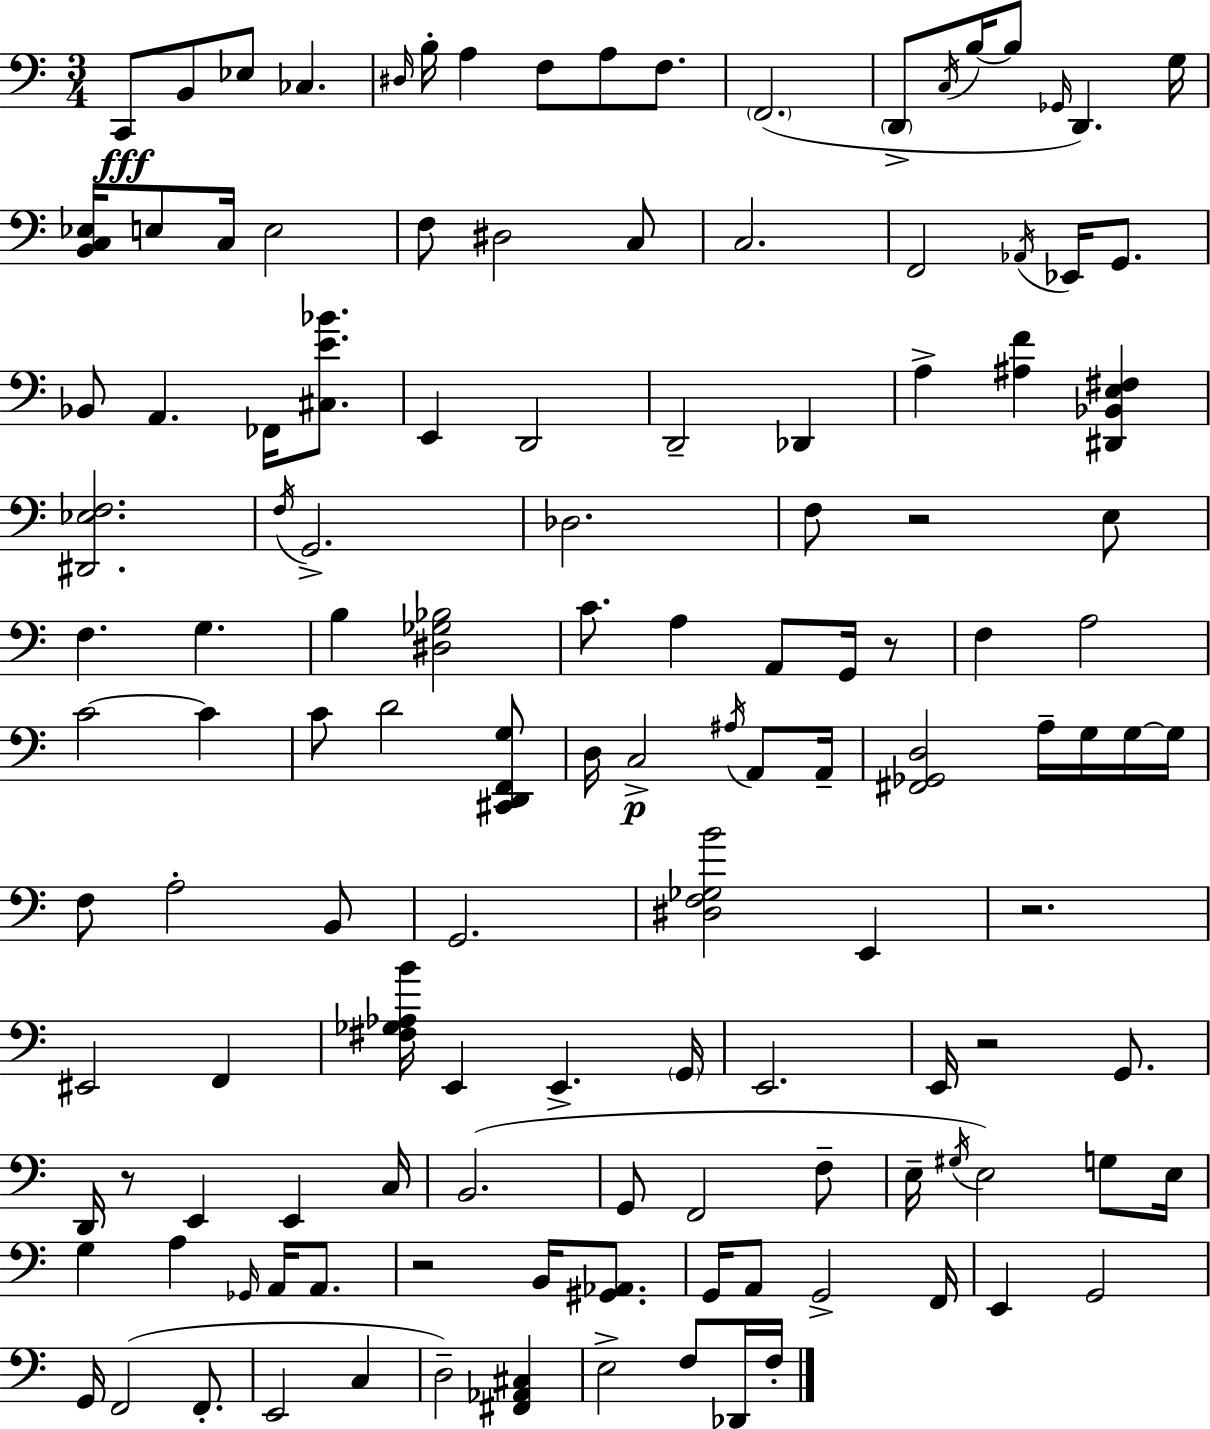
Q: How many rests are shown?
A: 6